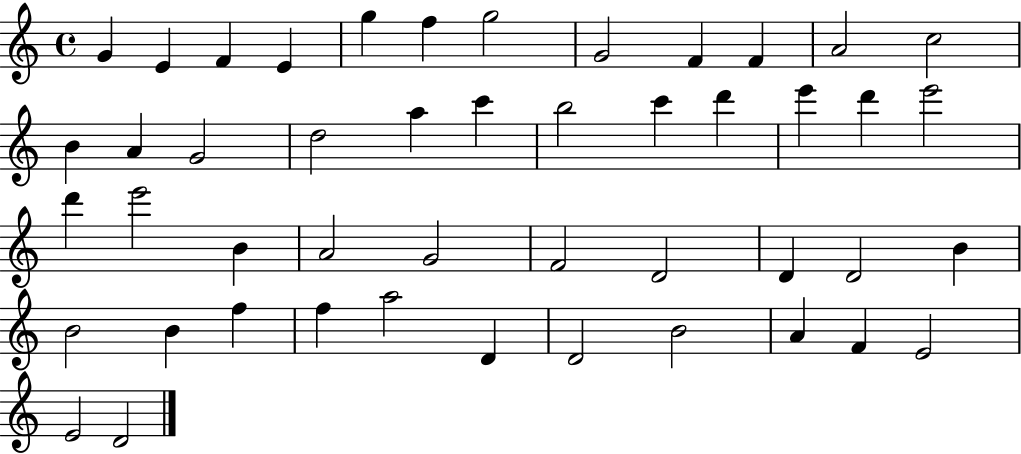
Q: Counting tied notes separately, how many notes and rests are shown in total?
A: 47